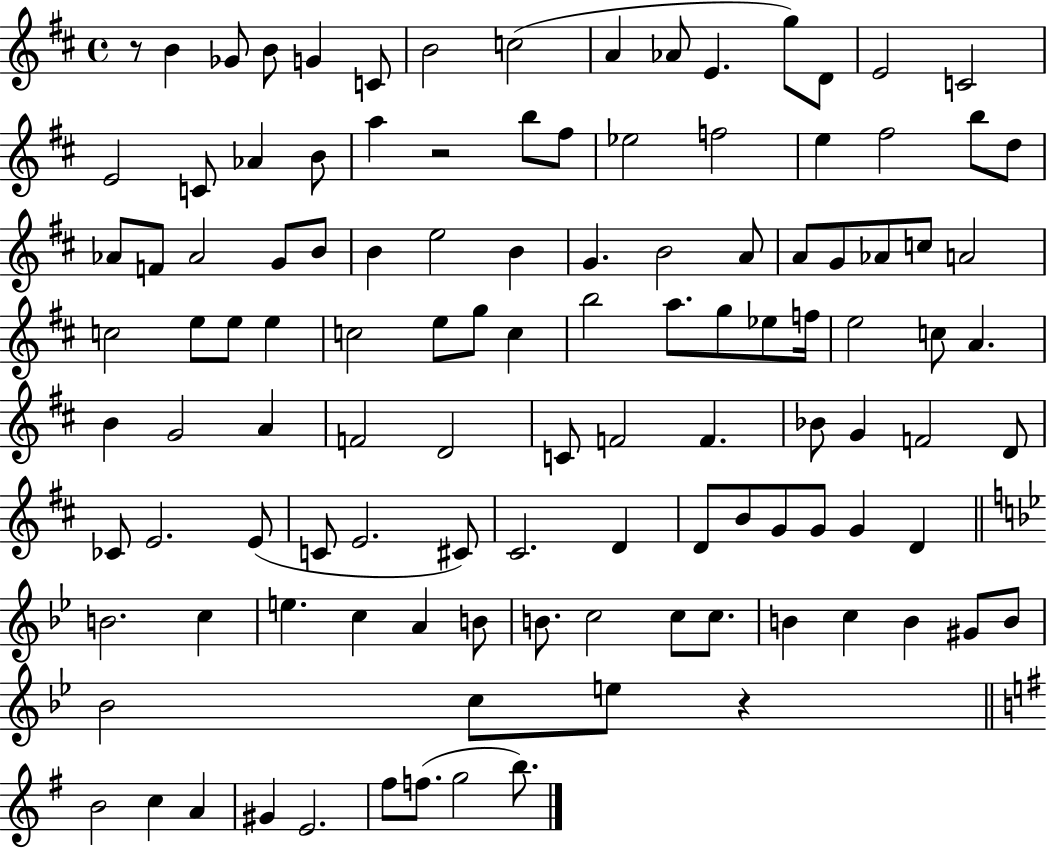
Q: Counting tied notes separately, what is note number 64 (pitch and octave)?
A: D4